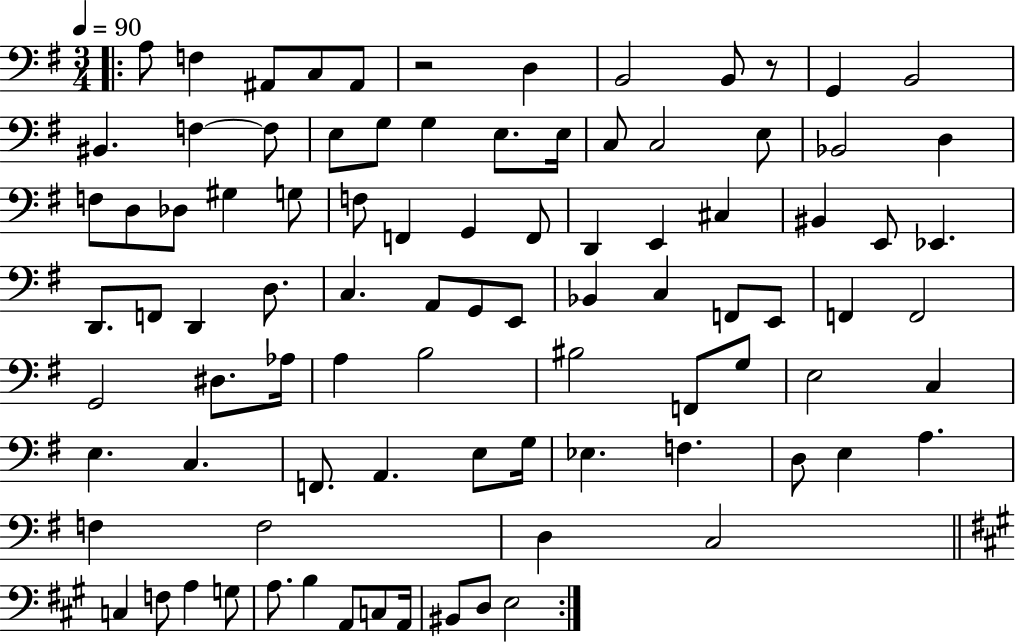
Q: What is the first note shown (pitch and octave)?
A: A3